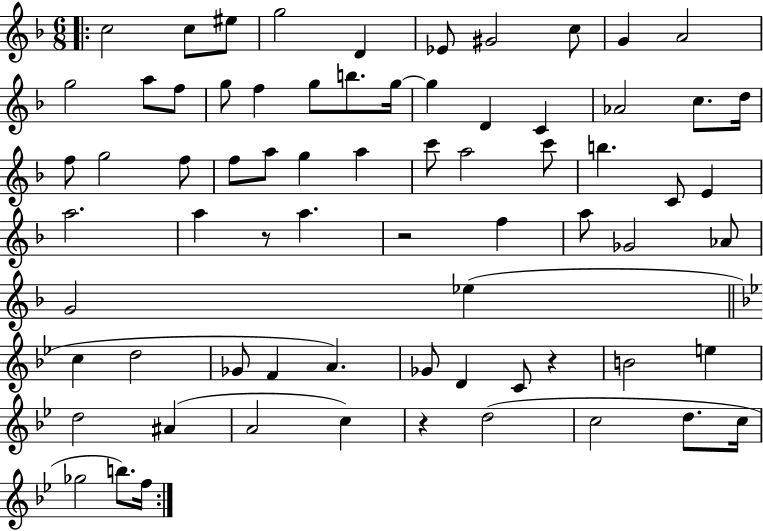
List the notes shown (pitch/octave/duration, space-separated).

C5/h C5/e E#5/e G5/h D4/q Eb4/e G#4/h C5/e G4/q A4/h G5/h A5/e F5/e G5/e F5/q G5/e B5/e. G5/s G5/q D4/q C4/q Ab4/h C5/e. D5/s F5/e G5/h F5/e F5/e A5/e G5/q A5/q C6/e A5/h C6/e B5/q. C4/e E4/q A5/h. A5/q R/e A5/q. R/h F5/q A5/e Gb4/h Ab4/e G4/h Eb5/q C5/q D5/h Gb4/e F4/q A4/q. Gb4/e D4/q C4/e R/q B4/h E5/q D5/h A#4/q A4/h C5/q R/q D5/h C5/h D5/e. C5/s Gb5/h B5/e. F5/s